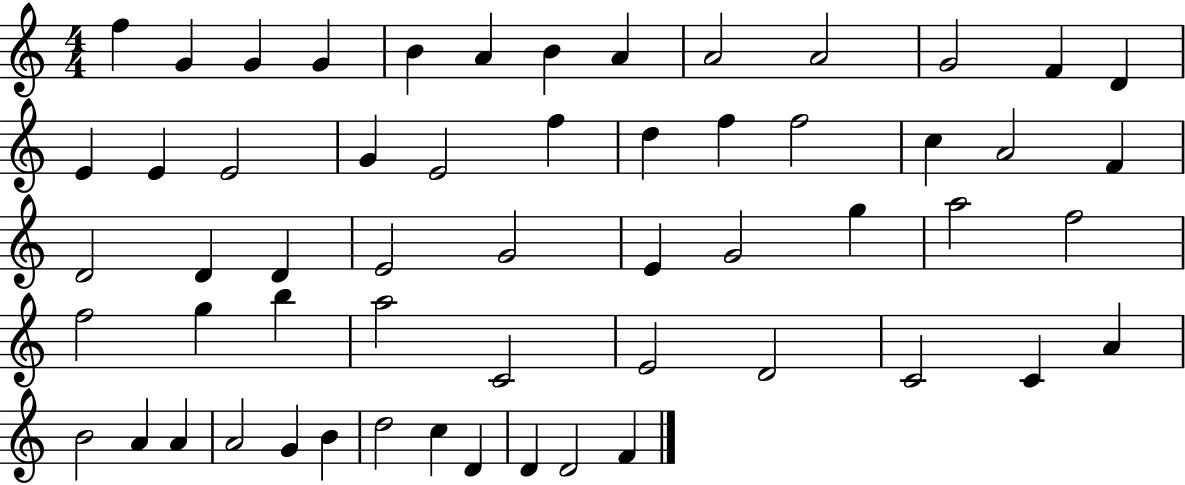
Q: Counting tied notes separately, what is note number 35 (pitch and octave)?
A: F5